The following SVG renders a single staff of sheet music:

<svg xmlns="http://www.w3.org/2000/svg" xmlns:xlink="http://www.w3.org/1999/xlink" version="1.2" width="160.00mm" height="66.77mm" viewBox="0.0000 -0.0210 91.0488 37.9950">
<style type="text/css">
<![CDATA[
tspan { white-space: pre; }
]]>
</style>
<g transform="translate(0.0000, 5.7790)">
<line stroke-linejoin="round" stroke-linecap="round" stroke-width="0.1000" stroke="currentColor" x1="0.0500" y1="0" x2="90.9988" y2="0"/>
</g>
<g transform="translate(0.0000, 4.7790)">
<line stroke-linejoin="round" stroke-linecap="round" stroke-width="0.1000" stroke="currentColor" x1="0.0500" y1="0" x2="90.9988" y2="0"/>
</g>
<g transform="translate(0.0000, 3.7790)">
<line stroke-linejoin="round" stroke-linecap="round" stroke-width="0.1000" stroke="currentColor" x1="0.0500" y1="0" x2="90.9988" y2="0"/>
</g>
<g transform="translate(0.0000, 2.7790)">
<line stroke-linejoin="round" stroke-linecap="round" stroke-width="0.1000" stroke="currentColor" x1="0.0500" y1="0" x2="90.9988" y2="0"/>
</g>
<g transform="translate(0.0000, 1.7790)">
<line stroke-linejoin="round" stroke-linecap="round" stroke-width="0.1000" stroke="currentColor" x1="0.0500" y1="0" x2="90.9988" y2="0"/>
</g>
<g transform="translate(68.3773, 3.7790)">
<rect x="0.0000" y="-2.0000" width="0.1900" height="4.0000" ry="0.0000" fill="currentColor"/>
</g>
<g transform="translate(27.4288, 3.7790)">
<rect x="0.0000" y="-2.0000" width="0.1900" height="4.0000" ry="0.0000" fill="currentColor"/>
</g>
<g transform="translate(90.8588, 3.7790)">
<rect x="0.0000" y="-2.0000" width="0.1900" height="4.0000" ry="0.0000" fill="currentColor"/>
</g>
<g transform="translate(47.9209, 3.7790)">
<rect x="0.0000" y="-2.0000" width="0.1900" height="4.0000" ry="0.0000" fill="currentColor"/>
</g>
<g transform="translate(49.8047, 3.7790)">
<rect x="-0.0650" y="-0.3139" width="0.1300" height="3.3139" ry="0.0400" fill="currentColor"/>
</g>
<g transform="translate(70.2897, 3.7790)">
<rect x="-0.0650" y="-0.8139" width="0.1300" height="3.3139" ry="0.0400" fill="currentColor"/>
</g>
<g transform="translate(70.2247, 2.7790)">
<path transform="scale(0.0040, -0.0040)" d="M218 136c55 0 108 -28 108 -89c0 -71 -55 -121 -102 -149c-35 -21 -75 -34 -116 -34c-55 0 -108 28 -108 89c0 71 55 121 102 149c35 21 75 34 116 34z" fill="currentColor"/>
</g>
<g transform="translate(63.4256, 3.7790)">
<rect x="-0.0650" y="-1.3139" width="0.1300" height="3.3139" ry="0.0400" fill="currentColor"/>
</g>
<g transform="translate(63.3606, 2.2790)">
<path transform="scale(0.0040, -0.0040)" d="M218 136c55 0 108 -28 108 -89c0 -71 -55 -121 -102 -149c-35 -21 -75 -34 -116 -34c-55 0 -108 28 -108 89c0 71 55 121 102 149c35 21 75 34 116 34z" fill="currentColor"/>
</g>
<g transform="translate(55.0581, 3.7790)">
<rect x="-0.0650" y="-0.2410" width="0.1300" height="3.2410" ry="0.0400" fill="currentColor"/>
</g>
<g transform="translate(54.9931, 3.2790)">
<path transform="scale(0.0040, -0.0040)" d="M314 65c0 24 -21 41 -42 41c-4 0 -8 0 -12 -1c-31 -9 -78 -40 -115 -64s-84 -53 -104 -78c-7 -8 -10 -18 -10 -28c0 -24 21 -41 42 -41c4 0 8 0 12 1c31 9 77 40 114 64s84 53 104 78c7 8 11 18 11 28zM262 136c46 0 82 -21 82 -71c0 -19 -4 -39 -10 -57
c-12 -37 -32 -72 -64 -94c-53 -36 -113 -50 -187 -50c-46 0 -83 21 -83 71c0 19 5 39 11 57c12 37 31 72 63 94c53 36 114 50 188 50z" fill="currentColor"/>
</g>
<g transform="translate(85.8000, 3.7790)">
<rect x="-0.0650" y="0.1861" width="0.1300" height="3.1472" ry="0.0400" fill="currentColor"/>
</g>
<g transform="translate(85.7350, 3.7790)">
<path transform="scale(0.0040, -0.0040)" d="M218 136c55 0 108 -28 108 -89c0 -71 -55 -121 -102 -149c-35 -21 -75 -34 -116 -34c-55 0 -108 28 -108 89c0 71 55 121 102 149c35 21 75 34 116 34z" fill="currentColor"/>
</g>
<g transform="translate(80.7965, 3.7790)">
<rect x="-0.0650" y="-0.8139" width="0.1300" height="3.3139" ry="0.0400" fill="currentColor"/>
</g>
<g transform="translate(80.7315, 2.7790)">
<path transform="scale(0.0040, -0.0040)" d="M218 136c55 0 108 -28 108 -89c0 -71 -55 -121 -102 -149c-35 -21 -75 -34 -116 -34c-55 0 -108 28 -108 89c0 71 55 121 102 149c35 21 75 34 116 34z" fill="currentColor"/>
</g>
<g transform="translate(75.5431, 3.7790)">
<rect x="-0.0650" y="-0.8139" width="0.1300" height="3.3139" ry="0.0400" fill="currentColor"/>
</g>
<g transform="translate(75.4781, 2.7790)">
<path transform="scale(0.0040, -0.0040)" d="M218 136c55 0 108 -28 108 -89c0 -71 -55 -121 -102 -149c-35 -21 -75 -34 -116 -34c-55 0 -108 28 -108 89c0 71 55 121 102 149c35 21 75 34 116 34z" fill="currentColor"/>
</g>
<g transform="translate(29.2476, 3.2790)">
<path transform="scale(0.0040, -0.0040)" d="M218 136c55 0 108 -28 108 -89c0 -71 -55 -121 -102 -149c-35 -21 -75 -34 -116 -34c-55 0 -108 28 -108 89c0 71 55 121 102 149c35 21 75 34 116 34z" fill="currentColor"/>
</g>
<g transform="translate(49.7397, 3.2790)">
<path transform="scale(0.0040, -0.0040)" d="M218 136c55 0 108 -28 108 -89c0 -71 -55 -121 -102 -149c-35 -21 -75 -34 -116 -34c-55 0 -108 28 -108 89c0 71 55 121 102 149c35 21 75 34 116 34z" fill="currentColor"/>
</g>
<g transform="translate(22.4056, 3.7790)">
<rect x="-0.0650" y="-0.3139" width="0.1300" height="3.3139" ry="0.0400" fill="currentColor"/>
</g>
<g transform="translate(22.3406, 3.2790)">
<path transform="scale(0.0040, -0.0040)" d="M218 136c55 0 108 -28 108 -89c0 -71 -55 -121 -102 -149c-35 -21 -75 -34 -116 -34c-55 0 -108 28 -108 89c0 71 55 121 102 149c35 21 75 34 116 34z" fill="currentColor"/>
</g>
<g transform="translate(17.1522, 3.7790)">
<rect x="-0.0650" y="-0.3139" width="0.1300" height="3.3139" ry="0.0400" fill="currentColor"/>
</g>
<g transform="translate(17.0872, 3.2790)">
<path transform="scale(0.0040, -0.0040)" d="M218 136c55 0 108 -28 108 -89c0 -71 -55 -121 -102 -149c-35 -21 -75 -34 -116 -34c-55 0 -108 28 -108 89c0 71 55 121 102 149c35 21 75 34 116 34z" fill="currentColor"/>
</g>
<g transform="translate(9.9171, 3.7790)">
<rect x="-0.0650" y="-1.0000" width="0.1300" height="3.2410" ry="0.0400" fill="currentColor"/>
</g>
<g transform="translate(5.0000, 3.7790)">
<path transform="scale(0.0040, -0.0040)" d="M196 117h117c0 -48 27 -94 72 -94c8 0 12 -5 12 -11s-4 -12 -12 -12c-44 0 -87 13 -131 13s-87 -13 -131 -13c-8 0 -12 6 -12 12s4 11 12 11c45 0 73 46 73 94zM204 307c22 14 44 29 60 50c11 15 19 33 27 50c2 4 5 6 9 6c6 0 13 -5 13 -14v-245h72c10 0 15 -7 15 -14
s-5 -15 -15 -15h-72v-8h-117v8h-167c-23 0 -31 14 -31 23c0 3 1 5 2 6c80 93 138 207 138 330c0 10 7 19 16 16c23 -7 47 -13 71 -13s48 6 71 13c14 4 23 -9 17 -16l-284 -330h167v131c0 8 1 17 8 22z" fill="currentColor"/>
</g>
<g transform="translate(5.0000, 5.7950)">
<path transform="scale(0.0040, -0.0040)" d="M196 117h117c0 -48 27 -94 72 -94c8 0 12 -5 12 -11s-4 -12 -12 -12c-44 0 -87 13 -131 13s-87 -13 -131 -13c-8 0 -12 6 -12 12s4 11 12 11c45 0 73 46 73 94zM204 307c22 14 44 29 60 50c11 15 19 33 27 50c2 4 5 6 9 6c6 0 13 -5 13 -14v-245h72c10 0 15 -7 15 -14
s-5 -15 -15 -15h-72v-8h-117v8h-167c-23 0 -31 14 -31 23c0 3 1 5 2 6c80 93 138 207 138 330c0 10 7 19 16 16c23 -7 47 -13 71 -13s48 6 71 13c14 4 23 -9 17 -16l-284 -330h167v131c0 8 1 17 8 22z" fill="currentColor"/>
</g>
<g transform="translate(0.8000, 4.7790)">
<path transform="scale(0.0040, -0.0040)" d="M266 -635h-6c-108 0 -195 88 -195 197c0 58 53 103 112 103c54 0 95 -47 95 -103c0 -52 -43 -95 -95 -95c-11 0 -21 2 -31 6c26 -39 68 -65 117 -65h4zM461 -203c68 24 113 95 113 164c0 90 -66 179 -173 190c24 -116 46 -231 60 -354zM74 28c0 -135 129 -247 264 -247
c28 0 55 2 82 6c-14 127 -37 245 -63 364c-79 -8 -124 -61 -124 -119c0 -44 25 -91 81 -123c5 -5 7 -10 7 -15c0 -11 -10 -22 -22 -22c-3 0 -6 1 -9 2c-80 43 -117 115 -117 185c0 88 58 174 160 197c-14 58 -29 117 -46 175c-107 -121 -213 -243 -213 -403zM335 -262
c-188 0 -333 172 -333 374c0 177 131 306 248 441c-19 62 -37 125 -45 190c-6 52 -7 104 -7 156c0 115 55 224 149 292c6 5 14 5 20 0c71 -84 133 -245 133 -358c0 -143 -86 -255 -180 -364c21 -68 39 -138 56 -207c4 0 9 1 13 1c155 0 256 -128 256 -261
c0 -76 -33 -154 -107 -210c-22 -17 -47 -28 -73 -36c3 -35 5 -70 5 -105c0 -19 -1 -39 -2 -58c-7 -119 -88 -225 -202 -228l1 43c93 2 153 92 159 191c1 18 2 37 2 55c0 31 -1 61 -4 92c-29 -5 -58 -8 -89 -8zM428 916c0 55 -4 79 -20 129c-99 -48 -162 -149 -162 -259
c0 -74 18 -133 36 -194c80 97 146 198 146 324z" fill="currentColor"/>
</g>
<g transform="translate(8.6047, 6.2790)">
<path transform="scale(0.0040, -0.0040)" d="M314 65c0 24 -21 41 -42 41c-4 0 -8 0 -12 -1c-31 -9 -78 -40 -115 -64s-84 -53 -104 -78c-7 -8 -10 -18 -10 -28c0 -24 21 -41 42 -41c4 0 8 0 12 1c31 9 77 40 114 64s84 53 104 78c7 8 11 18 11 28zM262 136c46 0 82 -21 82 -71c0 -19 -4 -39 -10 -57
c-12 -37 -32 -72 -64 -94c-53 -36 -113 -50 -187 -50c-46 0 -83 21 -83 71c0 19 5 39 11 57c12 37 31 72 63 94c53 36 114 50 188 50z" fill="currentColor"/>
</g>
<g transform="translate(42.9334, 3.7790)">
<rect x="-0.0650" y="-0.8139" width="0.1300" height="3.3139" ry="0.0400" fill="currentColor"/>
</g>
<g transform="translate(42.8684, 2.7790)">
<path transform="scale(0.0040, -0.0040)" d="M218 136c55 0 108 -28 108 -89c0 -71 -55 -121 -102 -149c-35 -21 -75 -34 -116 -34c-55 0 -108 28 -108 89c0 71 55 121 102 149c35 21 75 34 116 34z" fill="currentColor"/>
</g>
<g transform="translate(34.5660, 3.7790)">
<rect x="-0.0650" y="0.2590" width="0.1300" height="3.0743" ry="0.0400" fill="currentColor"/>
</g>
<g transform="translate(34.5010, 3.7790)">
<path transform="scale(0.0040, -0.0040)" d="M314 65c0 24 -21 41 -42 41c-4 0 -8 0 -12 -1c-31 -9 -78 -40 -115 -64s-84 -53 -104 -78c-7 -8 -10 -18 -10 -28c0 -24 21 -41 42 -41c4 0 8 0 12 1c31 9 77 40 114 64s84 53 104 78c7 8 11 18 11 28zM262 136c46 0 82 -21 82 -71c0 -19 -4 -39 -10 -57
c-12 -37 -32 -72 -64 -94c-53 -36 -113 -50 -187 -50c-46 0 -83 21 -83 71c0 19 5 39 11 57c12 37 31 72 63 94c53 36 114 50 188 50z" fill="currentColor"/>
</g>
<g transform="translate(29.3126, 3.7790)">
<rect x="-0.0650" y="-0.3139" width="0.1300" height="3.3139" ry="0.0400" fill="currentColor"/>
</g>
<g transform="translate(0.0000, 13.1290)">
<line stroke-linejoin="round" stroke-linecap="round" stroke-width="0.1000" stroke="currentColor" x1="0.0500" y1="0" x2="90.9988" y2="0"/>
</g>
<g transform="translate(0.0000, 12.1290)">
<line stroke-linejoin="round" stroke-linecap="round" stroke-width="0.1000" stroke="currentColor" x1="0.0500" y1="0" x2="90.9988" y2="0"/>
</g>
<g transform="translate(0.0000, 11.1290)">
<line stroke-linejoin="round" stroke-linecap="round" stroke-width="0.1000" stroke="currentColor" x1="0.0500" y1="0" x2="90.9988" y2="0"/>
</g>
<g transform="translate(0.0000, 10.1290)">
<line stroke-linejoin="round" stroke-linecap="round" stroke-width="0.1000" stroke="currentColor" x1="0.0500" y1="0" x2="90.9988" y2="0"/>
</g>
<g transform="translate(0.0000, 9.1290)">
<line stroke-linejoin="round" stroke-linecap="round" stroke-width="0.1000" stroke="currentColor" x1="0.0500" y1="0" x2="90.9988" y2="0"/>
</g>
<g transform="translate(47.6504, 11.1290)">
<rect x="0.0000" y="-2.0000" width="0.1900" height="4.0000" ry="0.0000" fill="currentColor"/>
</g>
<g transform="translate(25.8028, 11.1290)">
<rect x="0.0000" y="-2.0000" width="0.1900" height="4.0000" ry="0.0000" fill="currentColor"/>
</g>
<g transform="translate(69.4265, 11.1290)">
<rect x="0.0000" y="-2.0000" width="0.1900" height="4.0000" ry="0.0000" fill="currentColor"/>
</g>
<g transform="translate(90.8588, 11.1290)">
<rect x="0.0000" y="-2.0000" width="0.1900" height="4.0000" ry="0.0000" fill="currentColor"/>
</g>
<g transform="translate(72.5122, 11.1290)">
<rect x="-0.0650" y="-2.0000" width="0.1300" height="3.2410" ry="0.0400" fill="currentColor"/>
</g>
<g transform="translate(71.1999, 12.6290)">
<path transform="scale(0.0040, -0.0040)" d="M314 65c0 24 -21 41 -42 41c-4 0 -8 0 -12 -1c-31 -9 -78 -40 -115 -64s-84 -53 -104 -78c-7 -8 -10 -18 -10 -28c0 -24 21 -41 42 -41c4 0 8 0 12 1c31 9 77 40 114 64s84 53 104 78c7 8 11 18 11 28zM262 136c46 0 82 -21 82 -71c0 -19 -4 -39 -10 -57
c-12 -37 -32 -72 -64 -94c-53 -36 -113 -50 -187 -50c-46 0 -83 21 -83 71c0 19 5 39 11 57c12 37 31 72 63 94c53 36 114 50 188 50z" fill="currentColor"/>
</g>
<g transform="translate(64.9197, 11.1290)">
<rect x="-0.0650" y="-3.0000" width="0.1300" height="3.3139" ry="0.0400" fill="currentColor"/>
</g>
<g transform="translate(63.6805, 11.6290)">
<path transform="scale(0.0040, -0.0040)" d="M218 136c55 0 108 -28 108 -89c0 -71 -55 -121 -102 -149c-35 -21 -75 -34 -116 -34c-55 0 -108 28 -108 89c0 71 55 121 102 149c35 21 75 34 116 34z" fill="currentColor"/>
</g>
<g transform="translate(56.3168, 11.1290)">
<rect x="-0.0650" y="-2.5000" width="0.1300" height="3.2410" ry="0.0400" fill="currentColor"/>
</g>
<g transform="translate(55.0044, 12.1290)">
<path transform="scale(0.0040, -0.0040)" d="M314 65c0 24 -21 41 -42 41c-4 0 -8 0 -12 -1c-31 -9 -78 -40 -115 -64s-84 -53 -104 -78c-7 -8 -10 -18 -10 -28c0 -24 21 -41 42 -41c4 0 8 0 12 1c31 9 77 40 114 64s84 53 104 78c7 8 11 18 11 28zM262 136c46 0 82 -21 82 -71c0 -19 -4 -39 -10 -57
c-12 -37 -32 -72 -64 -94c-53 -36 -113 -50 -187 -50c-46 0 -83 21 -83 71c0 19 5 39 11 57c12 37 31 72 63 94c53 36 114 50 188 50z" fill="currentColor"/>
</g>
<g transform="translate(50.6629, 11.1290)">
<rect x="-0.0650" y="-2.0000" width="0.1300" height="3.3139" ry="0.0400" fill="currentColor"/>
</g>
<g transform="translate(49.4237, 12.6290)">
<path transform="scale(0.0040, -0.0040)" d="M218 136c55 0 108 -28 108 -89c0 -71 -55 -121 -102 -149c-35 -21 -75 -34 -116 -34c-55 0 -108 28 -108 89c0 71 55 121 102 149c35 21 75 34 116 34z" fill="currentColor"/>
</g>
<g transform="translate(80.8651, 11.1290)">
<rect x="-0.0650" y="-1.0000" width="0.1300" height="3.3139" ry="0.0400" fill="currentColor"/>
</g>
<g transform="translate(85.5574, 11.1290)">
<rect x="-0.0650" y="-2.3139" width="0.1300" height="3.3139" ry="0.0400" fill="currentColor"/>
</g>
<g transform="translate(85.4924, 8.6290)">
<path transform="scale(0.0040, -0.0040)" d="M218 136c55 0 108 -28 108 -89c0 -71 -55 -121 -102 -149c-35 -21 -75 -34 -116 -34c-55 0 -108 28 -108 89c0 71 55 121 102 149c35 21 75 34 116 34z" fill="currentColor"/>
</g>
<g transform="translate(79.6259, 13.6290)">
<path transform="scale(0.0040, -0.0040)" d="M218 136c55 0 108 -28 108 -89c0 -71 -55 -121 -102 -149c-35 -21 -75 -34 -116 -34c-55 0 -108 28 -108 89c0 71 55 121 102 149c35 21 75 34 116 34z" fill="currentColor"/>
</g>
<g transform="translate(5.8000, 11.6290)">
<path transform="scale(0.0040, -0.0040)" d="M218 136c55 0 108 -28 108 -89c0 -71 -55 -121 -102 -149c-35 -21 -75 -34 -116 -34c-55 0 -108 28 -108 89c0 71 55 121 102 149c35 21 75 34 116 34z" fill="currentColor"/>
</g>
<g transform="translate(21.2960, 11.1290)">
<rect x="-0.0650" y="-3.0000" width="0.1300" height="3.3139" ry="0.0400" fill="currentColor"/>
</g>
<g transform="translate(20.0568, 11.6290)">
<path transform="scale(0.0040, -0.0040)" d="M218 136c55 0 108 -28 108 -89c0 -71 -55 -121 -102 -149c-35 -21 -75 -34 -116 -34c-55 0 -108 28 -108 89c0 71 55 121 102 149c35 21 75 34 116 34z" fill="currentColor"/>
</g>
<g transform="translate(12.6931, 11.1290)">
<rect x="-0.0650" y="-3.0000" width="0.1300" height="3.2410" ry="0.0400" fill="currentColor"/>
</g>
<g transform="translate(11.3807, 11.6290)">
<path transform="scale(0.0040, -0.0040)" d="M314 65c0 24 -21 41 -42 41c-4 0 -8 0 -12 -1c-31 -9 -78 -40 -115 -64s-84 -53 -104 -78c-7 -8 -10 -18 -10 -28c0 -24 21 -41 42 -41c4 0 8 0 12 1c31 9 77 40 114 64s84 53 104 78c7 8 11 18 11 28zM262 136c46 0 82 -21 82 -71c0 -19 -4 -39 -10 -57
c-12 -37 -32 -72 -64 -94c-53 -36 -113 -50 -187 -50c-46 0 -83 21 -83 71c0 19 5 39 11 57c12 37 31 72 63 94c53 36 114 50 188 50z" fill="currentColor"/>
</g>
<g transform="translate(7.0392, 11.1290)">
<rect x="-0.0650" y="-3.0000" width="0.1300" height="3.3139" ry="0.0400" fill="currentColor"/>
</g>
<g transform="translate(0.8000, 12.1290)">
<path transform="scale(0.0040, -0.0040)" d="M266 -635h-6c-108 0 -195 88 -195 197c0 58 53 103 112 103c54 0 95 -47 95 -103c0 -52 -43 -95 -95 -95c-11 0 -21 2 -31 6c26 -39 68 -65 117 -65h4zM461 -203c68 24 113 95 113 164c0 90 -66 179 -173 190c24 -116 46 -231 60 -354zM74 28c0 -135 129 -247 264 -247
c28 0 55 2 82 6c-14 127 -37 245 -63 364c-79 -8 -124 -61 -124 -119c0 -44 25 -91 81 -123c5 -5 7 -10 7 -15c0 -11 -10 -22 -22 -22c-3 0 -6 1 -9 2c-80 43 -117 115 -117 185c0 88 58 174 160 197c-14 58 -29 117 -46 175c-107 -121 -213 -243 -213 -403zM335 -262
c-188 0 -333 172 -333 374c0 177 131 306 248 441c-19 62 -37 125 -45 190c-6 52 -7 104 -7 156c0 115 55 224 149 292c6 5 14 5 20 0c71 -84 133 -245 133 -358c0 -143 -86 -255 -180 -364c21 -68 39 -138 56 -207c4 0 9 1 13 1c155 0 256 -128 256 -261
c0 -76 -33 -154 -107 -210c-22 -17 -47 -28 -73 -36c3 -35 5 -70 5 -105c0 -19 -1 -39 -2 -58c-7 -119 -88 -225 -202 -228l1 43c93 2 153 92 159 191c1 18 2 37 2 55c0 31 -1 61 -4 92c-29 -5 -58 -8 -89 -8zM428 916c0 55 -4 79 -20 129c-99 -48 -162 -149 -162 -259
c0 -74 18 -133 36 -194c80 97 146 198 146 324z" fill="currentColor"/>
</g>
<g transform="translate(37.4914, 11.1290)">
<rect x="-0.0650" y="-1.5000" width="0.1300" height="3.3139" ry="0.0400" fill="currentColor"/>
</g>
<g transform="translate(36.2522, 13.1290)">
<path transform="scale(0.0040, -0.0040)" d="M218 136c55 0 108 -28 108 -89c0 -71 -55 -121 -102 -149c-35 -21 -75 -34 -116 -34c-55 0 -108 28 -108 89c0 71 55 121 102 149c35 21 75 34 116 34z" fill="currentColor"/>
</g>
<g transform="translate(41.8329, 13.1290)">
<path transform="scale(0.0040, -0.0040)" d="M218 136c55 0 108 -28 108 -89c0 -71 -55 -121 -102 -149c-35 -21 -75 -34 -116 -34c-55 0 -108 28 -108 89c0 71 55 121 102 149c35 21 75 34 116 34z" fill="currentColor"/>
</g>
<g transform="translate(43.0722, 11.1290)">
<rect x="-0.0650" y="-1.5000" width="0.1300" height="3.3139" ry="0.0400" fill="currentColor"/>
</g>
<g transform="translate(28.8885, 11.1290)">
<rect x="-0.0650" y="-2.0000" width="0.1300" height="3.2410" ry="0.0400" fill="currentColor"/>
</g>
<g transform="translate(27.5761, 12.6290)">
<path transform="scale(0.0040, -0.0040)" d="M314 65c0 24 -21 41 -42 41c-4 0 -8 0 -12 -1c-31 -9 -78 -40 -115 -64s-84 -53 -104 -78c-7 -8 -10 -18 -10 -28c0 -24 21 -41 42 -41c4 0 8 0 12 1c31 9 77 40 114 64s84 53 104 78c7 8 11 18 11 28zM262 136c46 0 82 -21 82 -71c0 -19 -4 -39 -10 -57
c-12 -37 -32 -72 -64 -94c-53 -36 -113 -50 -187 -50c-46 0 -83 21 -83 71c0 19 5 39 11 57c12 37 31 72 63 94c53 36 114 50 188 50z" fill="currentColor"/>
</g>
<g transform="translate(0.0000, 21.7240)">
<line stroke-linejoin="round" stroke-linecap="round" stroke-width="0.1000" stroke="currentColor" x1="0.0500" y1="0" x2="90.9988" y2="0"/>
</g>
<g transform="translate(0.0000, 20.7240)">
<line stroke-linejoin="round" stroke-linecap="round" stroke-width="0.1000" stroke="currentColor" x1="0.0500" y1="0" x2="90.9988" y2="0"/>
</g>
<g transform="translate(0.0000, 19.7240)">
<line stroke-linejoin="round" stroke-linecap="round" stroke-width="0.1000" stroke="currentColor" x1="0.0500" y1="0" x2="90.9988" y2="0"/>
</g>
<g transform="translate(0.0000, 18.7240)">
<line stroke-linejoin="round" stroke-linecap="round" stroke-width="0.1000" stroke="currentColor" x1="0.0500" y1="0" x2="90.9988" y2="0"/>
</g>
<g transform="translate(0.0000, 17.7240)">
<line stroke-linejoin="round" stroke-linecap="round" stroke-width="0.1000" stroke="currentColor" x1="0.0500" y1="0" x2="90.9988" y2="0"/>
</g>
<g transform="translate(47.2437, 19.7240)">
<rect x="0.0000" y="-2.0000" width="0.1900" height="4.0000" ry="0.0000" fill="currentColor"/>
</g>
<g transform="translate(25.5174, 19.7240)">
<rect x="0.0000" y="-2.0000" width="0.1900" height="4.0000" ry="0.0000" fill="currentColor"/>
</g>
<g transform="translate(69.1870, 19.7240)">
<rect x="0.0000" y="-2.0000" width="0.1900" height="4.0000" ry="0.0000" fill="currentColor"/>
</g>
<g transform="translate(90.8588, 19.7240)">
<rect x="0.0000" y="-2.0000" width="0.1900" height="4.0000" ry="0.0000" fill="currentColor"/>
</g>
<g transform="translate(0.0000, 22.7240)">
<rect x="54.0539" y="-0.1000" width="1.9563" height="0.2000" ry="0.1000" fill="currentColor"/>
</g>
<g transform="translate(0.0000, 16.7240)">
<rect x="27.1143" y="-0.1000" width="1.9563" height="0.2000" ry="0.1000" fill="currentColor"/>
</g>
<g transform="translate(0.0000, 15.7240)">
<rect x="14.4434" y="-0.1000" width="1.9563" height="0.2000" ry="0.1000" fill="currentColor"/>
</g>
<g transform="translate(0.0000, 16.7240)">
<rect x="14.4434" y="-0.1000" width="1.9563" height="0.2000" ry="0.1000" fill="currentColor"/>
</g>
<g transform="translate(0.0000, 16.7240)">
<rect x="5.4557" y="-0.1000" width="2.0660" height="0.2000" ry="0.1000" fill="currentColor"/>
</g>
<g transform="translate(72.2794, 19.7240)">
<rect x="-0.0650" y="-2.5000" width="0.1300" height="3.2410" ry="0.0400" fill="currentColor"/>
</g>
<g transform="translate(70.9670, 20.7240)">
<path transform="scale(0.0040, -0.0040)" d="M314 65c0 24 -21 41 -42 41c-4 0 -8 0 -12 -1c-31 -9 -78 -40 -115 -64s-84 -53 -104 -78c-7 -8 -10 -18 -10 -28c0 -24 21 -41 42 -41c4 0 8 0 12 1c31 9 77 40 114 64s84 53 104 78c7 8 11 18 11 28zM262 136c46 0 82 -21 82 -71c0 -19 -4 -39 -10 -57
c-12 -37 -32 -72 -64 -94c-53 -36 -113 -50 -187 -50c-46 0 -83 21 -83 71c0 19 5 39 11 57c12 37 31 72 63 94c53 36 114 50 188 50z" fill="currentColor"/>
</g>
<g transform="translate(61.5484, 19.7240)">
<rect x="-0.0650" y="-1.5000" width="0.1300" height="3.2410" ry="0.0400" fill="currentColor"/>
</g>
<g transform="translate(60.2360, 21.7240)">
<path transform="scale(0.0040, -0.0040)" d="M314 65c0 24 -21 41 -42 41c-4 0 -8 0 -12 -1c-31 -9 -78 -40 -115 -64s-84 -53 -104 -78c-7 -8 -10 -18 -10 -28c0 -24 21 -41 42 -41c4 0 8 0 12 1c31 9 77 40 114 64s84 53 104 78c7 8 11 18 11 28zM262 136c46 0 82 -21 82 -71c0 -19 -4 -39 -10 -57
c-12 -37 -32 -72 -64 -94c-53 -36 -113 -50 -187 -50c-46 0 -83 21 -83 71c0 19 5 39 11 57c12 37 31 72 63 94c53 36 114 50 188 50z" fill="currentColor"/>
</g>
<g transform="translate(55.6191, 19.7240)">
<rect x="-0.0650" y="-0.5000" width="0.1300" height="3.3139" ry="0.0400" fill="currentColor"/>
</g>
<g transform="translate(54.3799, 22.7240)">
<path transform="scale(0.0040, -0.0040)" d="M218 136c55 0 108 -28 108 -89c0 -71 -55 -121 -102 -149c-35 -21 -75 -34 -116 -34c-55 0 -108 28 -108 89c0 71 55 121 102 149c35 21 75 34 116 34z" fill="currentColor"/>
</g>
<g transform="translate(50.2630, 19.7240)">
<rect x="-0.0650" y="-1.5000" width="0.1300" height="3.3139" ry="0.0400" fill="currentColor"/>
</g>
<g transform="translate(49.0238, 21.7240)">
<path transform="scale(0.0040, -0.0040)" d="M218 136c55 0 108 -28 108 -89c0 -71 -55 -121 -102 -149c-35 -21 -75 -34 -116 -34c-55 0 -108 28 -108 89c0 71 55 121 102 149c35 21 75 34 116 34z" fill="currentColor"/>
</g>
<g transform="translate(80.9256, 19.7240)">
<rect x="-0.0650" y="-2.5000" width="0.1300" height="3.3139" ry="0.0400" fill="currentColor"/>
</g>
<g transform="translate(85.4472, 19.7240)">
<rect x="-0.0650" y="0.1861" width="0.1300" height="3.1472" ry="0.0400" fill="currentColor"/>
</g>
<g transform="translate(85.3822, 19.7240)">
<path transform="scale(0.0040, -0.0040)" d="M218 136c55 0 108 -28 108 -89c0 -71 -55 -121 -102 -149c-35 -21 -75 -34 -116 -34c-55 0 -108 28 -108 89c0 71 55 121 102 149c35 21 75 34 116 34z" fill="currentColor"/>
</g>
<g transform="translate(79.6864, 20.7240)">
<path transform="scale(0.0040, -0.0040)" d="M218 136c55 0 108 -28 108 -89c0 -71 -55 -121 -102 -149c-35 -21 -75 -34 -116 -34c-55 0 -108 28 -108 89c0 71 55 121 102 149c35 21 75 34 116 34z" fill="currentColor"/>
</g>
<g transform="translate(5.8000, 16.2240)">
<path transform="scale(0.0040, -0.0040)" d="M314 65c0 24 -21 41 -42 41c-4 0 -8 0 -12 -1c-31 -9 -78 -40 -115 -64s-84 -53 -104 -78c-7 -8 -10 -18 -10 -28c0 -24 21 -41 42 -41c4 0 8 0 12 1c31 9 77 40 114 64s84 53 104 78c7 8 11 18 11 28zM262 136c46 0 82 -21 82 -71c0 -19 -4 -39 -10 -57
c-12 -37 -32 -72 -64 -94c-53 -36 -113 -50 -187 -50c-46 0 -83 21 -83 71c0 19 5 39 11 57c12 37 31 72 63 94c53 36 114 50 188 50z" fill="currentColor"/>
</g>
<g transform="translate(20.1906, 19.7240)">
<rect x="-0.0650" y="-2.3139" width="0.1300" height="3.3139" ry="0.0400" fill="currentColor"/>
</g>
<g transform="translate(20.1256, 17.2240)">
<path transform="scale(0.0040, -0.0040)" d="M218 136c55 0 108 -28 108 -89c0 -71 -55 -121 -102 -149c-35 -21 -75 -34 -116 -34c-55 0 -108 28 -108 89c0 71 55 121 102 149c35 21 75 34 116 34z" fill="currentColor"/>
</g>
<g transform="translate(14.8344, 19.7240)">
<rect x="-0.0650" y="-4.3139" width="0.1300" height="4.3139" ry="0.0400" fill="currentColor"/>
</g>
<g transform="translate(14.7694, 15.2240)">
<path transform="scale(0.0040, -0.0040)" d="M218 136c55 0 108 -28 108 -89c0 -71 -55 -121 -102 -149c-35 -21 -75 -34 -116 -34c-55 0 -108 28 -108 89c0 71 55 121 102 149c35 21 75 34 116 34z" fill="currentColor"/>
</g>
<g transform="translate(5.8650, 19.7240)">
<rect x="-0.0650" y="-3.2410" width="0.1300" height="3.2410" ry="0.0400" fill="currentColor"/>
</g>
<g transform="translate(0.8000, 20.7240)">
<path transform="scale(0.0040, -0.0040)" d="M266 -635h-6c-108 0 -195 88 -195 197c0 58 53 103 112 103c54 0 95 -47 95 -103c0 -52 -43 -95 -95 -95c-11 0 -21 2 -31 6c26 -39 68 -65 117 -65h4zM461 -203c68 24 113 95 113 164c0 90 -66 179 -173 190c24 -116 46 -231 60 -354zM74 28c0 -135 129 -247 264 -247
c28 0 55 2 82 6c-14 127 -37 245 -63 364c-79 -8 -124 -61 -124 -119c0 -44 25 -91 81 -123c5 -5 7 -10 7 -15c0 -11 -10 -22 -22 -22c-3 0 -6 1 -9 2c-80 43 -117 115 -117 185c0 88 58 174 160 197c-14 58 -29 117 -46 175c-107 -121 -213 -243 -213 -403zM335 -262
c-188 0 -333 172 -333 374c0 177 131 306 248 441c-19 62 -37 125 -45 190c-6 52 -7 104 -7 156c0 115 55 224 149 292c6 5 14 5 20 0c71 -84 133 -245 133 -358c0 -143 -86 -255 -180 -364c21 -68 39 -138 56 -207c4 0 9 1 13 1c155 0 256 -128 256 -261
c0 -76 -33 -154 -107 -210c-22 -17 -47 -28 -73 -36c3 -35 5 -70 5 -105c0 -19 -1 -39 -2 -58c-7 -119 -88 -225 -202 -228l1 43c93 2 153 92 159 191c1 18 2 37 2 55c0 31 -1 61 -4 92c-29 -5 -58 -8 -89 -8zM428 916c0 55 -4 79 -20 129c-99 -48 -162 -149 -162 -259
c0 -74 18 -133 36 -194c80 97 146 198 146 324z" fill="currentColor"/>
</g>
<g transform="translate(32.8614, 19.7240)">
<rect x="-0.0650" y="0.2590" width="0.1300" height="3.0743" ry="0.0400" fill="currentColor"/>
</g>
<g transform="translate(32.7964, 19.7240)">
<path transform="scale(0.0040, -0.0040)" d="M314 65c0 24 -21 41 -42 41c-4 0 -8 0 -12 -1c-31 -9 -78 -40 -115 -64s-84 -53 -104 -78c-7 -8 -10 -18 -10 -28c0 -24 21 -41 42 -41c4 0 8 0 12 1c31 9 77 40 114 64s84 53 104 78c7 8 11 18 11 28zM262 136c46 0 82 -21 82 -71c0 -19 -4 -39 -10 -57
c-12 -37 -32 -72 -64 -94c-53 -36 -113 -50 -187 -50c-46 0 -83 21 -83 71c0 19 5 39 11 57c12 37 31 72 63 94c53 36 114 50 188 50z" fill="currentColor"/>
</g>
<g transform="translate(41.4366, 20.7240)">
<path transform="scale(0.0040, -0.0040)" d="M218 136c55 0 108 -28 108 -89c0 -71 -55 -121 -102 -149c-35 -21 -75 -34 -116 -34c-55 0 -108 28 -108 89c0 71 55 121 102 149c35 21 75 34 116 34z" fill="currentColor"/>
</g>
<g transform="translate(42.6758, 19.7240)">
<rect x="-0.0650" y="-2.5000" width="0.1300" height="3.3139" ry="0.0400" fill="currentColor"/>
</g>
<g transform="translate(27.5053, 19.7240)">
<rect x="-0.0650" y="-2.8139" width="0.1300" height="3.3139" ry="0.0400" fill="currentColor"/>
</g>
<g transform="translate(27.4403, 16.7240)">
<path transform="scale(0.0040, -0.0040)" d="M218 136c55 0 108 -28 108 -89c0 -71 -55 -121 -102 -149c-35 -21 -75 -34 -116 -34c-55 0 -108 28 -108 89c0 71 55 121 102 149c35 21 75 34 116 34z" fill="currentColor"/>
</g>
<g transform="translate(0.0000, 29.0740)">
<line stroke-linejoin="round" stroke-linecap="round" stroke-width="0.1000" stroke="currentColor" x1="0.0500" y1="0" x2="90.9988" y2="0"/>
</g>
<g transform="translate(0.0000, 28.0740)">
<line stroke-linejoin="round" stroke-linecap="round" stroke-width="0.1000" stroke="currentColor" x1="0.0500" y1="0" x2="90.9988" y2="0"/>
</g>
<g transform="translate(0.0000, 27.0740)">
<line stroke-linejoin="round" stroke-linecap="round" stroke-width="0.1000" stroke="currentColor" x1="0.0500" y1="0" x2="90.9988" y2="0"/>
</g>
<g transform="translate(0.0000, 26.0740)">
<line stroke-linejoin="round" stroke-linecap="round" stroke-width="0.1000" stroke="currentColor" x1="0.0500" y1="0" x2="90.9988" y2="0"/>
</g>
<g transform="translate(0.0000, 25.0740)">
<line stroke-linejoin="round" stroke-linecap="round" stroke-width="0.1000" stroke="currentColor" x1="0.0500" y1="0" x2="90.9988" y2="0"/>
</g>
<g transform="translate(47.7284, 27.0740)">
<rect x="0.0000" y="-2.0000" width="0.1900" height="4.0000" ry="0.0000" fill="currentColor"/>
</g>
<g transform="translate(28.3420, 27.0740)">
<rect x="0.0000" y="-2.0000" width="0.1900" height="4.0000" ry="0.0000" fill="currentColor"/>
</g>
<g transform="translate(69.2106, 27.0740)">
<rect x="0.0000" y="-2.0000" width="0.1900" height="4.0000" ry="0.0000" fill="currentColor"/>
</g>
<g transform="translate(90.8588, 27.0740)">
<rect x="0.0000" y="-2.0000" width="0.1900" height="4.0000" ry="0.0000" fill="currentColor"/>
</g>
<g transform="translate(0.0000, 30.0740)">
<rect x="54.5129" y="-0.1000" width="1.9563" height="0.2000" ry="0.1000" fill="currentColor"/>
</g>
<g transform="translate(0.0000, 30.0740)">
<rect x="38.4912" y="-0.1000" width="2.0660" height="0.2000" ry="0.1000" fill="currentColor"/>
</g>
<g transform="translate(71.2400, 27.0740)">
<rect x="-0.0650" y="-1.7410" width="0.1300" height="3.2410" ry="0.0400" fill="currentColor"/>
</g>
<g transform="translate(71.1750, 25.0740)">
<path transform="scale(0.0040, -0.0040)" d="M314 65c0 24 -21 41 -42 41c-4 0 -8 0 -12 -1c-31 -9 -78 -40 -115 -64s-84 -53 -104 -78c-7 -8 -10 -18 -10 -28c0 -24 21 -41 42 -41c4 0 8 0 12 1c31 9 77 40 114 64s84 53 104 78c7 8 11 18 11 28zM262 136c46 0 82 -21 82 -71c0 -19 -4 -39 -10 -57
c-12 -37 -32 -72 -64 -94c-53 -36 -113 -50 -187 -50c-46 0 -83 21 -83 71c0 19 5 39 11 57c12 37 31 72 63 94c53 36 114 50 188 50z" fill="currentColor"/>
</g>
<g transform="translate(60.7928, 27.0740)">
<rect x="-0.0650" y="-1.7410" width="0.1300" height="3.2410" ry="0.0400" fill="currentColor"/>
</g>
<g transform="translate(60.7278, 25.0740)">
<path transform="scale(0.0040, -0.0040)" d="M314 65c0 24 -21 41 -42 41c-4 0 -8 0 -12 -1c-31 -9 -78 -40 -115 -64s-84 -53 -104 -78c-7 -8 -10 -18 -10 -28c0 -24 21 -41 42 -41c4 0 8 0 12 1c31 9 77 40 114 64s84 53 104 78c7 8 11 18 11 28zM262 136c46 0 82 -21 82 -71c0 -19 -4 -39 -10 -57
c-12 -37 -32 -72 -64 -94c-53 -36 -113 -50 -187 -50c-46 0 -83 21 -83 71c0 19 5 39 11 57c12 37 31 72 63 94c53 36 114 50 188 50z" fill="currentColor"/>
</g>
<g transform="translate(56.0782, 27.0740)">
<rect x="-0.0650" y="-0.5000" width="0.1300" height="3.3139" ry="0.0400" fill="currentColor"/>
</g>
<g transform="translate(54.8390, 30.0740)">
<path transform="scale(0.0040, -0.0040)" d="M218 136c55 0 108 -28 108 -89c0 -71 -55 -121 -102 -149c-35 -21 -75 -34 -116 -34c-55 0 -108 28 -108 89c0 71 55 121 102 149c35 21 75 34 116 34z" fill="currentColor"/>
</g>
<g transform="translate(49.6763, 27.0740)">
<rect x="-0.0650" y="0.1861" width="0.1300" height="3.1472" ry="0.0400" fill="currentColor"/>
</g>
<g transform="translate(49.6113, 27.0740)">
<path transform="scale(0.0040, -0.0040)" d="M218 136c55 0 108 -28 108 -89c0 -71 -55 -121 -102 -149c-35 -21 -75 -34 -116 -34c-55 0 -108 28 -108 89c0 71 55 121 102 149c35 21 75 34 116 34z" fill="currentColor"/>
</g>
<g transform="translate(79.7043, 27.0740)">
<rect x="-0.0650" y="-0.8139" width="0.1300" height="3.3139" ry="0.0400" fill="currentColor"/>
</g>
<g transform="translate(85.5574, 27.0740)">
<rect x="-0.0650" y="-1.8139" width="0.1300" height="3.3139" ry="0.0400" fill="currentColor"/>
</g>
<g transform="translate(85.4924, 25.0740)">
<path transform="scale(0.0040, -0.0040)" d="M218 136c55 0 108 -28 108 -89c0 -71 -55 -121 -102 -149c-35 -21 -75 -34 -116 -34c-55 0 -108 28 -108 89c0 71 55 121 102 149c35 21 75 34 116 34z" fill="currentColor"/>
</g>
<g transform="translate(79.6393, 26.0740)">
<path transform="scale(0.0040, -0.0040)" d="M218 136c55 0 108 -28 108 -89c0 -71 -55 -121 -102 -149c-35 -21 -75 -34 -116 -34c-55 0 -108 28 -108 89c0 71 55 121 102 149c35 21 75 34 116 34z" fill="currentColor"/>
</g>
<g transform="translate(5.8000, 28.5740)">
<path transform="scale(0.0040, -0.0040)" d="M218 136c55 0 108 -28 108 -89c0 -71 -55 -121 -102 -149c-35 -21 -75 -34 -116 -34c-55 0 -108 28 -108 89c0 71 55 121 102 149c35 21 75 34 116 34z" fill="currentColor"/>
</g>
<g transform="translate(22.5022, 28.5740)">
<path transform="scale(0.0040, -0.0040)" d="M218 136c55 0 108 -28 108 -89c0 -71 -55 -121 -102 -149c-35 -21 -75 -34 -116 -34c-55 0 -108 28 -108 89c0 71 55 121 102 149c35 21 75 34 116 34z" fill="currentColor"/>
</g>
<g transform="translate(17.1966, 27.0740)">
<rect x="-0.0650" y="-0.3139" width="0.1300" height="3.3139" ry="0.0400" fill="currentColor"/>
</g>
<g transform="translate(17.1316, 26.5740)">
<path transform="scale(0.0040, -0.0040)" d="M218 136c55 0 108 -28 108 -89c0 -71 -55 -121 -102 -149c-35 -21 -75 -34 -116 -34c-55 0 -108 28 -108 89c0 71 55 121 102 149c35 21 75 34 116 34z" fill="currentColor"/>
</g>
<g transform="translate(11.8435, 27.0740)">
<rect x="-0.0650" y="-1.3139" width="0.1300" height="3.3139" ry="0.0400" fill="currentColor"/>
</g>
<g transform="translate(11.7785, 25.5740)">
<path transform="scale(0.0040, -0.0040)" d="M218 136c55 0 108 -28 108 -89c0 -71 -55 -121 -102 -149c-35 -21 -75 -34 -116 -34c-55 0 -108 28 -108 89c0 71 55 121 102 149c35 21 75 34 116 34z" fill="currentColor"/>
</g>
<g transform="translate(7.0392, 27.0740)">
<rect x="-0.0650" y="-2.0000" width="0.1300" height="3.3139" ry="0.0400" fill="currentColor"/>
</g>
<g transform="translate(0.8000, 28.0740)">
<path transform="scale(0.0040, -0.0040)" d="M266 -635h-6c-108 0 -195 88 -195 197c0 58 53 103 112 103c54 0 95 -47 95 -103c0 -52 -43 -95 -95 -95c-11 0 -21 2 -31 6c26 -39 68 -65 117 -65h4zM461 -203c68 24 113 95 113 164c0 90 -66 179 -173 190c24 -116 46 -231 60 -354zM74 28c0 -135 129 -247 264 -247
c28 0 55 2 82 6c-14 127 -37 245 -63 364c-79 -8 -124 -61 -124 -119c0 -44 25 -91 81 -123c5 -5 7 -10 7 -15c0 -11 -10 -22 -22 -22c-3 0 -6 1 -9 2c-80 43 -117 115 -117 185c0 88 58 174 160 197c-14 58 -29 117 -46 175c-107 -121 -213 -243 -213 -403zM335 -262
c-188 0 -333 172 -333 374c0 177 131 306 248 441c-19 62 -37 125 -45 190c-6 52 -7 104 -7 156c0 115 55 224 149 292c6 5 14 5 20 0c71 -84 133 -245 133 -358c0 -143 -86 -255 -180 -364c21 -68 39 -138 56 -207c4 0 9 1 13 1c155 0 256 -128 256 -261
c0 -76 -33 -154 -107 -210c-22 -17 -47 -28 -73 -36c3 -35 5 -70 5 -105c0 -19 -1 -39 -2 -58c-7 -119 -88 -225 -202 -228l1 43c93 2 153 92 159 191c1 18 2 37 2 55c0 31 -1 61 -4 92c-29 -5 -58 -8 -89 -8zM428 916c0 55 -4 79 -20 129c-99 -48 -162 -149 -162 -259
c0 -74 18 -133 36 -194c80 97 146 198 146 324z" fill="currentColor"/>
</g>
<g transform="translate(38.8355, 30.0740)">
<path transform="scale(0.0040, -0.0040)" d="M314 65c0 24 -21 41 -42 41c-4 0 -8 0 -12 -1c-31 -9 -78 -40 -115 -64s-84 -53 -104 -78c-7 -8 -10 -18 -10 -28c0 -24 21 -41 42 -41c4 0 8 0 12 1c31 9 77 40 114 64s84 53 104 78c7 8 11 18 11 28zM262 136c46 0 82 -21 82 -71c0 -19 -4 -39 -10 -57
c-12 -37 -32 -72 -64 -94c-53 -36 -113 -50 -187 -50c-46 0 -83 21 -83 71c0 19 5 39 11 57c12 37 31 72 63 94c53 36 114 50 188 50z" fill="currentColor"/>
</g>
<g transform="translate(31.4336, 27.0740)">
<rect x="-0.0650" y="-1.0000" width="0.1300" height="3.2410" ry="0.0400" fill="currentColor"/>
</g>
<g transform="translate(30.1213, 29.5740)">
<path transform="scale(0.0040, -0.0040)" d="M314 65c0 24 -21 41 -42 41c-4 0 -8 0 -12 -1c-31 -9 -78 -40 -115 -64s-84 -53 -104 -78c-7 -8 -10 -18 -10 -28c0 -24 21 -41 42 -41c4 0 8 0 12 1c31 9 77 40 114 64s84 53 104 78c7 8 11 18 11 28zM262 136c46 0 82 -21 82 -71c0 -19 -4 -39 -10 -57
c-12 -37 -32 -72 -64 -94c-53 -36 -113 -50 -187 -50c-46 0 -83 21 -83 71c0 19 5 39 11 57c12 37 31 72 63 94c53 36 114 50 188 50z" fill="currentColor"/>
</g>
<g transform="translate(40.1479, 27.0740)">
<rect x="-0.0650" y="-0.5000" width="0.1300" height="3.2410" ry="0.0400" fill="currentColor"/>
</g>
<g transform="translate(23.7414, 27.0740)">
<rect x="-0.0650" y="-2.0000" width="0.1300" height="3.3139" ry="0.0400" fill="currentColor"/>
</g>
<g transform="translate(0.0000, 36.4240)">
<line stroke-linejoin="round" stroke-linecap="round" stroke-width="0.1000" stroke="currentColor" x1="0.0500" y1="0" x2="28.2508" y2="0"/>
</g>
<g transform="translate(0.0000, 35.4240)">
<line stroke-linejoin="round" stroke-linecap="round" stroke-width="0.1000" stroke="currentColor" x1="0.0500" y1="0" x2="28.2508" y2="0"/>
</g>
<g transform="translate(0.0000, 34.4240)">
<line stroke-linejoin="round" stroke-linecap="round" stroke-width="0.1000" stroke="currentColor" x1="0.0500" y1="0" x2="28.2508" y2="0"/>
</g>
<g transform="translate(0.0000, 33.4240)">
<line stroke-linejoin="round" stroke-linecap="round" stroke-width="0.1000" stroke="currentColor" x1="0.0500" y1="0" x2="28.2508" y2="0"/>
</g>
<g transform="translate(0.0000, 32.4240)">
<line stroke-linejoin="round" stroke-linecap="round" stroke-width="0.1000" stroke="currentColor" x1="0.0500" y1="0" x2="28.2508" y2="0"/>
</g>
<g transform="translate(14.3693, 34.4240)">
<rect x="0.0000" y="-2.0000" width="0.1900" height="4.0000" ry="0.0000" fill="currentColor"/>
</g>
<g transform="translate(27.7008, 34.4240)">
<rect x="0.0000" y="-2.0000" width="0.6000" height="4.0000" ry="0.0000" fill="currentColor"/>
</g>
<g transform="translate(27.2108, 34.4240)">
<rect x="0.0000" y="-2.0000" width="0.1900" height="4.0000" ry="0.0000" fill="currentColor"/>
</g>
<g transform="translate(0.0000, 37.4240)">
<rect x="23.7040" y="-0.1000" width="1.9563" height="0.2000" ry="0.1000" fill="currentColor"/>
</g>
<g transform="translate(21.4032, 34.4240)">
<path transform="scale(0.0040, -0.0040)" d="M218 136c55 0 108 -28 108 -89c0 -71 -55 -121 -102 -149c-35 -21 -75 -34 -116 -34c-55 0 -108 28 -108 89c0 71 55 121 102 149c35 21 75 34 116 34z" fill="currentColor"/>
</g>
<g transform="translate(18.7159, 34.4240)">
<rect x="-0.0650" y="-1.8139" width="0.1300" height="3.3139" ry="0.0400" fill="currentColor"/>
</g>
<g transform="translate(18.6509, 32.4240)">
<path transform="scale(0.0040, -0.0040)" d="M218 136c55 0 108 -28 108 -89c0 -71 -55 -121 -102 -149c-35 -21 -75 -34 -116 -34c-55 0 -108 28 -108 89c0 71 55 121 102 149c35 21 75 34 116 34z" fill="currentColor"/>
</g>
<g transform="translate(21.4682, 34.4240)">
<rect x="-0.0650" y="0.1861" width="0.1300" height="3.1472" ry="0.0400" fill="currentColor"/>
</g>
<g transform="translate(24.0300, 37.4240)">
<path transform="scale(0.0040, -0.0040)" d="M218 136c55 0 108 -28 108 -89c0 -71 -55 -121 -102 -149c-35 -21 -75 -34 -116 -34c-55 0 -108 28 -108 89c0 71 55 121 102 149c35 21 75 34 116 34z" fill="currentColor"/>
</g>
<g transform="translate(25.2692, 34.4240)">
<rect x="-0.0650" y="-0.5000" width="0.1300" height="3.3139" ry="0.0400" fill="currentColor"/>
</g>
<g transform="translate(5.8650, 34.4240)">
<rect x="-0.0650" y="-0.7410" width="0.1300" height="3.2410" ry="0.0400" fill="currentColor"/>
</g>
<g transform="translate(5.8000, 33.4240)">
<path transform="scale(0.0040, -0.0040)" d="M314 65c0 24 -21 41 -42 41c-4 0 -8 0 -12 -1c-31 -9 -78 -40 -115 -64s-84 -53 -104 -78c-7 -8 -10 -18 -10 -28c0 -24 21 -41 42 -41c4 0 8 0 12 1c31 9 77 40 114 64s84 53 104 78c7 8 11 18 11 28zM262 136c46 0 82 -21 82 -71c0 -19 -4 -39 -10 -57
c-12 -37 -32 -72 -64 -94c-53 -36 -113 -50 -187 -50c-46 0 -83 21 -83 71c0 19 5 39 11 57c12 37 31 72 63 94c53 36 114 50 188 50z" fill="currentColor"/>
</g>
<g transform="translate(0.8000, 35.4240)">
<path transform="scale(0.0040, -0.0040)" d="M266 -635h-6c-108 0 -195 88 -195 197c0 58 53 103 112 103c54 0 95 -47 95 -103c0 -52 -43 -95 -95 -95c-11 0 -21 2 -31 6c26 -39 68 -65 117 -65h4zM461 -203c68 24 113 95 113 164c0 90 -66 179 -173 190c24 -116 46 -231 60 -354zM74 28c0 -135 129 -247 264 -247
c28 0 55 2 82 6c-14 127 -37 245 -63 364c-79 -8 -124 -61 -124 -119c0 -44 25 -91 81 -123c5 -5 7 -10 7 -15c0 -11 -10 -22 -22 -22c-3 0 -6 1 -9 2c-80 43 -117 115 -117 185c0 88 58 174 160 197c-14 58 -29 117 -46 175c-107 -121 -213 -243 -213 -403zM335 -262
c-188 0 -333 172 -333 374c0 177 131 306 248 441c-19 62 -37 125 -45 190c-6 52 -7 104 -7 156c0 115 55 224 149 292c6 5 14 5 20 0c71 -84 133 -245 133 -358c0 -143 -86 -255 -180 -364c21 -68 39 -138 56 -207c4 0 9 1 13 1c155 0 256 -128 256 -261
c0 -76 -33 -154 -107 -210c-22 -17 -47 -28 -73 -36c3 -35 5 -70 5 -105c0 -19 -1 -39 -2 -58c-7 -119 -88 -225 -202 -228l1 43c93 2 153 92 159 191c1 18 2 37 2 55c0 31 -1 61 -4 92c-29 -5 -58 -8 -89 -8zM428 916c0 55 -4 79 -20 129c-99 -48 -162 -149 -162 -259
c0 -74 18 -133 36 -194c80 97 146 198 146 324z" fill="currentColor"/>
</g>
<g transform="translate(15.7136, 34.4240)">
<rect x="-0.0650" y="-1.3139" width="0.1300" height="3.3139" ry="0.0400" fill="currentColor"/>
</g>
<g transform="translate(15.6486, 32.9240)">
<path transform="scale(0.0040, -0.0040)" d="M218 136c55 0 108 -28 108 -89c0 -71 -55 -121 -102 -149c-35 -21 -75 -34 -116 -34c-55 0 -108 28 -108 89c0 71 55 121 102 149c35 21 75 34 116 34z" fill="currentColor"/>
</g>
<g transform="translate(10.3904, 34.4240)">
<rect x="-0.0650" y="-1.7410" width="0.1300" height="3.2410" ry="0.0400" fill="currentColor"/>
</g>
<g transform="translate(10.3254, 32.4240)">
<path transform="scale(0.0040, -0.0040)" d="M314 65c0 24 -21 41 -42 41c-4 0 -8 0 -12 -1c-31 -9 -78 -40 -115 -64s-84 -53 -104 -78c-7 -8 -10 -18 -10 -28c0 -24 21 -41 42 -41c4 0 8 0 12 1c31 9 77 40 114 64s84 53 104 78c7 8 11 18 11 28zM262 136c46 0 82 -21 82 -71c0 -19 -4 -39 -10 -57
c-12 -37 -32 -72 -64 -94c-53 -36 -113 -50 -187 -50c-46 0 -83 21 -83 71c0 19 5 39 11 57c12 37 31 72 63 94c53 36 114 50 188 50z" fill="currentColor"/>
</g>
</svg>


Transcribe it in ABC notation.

X:1
T:
M:4/4
L:1/8
K:C
D4 c2 c2 | c2 B4 d2 | c2 c4 e2 | d2 d2 d2 B2 |
A2 A4 A2 | F4 E2 E2 | F2 G4 A2 | F4 D2 g2 |
b4 d'2 g2 | a2 B4 G2 | E2 C2 E4 | G4 G2 B2 |
F2 e2 c2 F2 | D4 C4 | B2 C2 f4 | f4 d2 f2 |
d4 f4 | e2 f2 B2 C2 |]